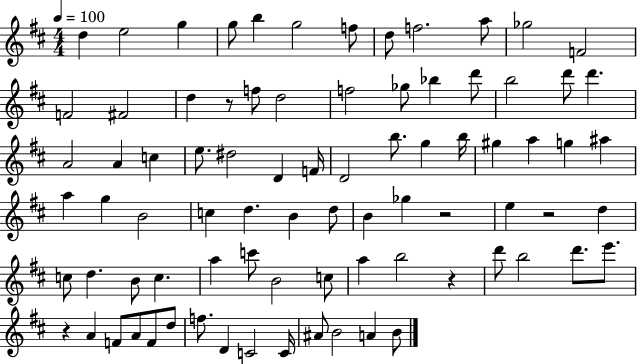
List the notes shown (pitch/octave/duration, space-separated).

D5/q E5/h G5/q G5/e B5/q G5/h F5/e D5/e F5/h. A5/e Gb5/h F4/h F4/h F#4/h D5/q R/e F5/e D5/h F5/h Gb5/e Bb5/q D6/e B5/h D6/e D6/q. A4/h A4/q C5/q E5/e. D#5/h D4/q F4/s D4/h B5/e. G5/q B5/s G#5/q A5/q G5/q A#5/q A5/q G5/q B4/h C5/q D5/q. B4/q D5/e B4/q Gb5/q R/h E5/q R/h D5/q C5/e D5/q. B4/e C5/q. A5/q C6/e B4/h C5/e A5/q B5/h R/q D6/e B5/h D6/e. E6/e. R/q A4/q F4/e A4/e F4/e D5/e F5/e. D4/q C4/h C4/s A#4/e B4/h A4/q B4/e